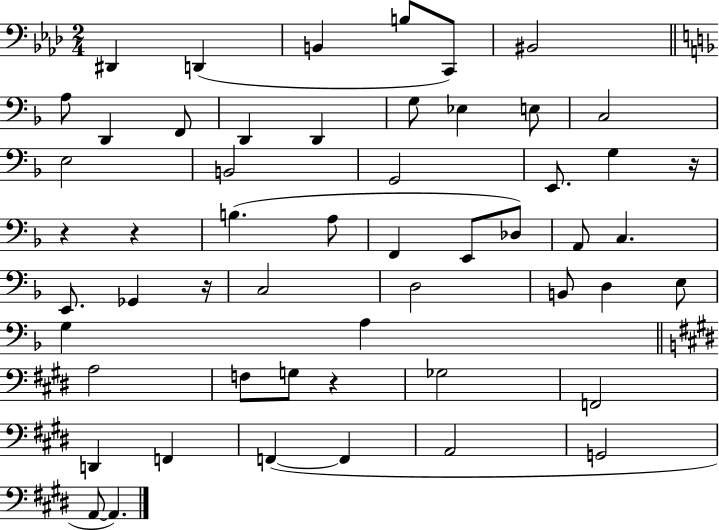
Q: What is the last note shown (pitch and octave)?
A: A2